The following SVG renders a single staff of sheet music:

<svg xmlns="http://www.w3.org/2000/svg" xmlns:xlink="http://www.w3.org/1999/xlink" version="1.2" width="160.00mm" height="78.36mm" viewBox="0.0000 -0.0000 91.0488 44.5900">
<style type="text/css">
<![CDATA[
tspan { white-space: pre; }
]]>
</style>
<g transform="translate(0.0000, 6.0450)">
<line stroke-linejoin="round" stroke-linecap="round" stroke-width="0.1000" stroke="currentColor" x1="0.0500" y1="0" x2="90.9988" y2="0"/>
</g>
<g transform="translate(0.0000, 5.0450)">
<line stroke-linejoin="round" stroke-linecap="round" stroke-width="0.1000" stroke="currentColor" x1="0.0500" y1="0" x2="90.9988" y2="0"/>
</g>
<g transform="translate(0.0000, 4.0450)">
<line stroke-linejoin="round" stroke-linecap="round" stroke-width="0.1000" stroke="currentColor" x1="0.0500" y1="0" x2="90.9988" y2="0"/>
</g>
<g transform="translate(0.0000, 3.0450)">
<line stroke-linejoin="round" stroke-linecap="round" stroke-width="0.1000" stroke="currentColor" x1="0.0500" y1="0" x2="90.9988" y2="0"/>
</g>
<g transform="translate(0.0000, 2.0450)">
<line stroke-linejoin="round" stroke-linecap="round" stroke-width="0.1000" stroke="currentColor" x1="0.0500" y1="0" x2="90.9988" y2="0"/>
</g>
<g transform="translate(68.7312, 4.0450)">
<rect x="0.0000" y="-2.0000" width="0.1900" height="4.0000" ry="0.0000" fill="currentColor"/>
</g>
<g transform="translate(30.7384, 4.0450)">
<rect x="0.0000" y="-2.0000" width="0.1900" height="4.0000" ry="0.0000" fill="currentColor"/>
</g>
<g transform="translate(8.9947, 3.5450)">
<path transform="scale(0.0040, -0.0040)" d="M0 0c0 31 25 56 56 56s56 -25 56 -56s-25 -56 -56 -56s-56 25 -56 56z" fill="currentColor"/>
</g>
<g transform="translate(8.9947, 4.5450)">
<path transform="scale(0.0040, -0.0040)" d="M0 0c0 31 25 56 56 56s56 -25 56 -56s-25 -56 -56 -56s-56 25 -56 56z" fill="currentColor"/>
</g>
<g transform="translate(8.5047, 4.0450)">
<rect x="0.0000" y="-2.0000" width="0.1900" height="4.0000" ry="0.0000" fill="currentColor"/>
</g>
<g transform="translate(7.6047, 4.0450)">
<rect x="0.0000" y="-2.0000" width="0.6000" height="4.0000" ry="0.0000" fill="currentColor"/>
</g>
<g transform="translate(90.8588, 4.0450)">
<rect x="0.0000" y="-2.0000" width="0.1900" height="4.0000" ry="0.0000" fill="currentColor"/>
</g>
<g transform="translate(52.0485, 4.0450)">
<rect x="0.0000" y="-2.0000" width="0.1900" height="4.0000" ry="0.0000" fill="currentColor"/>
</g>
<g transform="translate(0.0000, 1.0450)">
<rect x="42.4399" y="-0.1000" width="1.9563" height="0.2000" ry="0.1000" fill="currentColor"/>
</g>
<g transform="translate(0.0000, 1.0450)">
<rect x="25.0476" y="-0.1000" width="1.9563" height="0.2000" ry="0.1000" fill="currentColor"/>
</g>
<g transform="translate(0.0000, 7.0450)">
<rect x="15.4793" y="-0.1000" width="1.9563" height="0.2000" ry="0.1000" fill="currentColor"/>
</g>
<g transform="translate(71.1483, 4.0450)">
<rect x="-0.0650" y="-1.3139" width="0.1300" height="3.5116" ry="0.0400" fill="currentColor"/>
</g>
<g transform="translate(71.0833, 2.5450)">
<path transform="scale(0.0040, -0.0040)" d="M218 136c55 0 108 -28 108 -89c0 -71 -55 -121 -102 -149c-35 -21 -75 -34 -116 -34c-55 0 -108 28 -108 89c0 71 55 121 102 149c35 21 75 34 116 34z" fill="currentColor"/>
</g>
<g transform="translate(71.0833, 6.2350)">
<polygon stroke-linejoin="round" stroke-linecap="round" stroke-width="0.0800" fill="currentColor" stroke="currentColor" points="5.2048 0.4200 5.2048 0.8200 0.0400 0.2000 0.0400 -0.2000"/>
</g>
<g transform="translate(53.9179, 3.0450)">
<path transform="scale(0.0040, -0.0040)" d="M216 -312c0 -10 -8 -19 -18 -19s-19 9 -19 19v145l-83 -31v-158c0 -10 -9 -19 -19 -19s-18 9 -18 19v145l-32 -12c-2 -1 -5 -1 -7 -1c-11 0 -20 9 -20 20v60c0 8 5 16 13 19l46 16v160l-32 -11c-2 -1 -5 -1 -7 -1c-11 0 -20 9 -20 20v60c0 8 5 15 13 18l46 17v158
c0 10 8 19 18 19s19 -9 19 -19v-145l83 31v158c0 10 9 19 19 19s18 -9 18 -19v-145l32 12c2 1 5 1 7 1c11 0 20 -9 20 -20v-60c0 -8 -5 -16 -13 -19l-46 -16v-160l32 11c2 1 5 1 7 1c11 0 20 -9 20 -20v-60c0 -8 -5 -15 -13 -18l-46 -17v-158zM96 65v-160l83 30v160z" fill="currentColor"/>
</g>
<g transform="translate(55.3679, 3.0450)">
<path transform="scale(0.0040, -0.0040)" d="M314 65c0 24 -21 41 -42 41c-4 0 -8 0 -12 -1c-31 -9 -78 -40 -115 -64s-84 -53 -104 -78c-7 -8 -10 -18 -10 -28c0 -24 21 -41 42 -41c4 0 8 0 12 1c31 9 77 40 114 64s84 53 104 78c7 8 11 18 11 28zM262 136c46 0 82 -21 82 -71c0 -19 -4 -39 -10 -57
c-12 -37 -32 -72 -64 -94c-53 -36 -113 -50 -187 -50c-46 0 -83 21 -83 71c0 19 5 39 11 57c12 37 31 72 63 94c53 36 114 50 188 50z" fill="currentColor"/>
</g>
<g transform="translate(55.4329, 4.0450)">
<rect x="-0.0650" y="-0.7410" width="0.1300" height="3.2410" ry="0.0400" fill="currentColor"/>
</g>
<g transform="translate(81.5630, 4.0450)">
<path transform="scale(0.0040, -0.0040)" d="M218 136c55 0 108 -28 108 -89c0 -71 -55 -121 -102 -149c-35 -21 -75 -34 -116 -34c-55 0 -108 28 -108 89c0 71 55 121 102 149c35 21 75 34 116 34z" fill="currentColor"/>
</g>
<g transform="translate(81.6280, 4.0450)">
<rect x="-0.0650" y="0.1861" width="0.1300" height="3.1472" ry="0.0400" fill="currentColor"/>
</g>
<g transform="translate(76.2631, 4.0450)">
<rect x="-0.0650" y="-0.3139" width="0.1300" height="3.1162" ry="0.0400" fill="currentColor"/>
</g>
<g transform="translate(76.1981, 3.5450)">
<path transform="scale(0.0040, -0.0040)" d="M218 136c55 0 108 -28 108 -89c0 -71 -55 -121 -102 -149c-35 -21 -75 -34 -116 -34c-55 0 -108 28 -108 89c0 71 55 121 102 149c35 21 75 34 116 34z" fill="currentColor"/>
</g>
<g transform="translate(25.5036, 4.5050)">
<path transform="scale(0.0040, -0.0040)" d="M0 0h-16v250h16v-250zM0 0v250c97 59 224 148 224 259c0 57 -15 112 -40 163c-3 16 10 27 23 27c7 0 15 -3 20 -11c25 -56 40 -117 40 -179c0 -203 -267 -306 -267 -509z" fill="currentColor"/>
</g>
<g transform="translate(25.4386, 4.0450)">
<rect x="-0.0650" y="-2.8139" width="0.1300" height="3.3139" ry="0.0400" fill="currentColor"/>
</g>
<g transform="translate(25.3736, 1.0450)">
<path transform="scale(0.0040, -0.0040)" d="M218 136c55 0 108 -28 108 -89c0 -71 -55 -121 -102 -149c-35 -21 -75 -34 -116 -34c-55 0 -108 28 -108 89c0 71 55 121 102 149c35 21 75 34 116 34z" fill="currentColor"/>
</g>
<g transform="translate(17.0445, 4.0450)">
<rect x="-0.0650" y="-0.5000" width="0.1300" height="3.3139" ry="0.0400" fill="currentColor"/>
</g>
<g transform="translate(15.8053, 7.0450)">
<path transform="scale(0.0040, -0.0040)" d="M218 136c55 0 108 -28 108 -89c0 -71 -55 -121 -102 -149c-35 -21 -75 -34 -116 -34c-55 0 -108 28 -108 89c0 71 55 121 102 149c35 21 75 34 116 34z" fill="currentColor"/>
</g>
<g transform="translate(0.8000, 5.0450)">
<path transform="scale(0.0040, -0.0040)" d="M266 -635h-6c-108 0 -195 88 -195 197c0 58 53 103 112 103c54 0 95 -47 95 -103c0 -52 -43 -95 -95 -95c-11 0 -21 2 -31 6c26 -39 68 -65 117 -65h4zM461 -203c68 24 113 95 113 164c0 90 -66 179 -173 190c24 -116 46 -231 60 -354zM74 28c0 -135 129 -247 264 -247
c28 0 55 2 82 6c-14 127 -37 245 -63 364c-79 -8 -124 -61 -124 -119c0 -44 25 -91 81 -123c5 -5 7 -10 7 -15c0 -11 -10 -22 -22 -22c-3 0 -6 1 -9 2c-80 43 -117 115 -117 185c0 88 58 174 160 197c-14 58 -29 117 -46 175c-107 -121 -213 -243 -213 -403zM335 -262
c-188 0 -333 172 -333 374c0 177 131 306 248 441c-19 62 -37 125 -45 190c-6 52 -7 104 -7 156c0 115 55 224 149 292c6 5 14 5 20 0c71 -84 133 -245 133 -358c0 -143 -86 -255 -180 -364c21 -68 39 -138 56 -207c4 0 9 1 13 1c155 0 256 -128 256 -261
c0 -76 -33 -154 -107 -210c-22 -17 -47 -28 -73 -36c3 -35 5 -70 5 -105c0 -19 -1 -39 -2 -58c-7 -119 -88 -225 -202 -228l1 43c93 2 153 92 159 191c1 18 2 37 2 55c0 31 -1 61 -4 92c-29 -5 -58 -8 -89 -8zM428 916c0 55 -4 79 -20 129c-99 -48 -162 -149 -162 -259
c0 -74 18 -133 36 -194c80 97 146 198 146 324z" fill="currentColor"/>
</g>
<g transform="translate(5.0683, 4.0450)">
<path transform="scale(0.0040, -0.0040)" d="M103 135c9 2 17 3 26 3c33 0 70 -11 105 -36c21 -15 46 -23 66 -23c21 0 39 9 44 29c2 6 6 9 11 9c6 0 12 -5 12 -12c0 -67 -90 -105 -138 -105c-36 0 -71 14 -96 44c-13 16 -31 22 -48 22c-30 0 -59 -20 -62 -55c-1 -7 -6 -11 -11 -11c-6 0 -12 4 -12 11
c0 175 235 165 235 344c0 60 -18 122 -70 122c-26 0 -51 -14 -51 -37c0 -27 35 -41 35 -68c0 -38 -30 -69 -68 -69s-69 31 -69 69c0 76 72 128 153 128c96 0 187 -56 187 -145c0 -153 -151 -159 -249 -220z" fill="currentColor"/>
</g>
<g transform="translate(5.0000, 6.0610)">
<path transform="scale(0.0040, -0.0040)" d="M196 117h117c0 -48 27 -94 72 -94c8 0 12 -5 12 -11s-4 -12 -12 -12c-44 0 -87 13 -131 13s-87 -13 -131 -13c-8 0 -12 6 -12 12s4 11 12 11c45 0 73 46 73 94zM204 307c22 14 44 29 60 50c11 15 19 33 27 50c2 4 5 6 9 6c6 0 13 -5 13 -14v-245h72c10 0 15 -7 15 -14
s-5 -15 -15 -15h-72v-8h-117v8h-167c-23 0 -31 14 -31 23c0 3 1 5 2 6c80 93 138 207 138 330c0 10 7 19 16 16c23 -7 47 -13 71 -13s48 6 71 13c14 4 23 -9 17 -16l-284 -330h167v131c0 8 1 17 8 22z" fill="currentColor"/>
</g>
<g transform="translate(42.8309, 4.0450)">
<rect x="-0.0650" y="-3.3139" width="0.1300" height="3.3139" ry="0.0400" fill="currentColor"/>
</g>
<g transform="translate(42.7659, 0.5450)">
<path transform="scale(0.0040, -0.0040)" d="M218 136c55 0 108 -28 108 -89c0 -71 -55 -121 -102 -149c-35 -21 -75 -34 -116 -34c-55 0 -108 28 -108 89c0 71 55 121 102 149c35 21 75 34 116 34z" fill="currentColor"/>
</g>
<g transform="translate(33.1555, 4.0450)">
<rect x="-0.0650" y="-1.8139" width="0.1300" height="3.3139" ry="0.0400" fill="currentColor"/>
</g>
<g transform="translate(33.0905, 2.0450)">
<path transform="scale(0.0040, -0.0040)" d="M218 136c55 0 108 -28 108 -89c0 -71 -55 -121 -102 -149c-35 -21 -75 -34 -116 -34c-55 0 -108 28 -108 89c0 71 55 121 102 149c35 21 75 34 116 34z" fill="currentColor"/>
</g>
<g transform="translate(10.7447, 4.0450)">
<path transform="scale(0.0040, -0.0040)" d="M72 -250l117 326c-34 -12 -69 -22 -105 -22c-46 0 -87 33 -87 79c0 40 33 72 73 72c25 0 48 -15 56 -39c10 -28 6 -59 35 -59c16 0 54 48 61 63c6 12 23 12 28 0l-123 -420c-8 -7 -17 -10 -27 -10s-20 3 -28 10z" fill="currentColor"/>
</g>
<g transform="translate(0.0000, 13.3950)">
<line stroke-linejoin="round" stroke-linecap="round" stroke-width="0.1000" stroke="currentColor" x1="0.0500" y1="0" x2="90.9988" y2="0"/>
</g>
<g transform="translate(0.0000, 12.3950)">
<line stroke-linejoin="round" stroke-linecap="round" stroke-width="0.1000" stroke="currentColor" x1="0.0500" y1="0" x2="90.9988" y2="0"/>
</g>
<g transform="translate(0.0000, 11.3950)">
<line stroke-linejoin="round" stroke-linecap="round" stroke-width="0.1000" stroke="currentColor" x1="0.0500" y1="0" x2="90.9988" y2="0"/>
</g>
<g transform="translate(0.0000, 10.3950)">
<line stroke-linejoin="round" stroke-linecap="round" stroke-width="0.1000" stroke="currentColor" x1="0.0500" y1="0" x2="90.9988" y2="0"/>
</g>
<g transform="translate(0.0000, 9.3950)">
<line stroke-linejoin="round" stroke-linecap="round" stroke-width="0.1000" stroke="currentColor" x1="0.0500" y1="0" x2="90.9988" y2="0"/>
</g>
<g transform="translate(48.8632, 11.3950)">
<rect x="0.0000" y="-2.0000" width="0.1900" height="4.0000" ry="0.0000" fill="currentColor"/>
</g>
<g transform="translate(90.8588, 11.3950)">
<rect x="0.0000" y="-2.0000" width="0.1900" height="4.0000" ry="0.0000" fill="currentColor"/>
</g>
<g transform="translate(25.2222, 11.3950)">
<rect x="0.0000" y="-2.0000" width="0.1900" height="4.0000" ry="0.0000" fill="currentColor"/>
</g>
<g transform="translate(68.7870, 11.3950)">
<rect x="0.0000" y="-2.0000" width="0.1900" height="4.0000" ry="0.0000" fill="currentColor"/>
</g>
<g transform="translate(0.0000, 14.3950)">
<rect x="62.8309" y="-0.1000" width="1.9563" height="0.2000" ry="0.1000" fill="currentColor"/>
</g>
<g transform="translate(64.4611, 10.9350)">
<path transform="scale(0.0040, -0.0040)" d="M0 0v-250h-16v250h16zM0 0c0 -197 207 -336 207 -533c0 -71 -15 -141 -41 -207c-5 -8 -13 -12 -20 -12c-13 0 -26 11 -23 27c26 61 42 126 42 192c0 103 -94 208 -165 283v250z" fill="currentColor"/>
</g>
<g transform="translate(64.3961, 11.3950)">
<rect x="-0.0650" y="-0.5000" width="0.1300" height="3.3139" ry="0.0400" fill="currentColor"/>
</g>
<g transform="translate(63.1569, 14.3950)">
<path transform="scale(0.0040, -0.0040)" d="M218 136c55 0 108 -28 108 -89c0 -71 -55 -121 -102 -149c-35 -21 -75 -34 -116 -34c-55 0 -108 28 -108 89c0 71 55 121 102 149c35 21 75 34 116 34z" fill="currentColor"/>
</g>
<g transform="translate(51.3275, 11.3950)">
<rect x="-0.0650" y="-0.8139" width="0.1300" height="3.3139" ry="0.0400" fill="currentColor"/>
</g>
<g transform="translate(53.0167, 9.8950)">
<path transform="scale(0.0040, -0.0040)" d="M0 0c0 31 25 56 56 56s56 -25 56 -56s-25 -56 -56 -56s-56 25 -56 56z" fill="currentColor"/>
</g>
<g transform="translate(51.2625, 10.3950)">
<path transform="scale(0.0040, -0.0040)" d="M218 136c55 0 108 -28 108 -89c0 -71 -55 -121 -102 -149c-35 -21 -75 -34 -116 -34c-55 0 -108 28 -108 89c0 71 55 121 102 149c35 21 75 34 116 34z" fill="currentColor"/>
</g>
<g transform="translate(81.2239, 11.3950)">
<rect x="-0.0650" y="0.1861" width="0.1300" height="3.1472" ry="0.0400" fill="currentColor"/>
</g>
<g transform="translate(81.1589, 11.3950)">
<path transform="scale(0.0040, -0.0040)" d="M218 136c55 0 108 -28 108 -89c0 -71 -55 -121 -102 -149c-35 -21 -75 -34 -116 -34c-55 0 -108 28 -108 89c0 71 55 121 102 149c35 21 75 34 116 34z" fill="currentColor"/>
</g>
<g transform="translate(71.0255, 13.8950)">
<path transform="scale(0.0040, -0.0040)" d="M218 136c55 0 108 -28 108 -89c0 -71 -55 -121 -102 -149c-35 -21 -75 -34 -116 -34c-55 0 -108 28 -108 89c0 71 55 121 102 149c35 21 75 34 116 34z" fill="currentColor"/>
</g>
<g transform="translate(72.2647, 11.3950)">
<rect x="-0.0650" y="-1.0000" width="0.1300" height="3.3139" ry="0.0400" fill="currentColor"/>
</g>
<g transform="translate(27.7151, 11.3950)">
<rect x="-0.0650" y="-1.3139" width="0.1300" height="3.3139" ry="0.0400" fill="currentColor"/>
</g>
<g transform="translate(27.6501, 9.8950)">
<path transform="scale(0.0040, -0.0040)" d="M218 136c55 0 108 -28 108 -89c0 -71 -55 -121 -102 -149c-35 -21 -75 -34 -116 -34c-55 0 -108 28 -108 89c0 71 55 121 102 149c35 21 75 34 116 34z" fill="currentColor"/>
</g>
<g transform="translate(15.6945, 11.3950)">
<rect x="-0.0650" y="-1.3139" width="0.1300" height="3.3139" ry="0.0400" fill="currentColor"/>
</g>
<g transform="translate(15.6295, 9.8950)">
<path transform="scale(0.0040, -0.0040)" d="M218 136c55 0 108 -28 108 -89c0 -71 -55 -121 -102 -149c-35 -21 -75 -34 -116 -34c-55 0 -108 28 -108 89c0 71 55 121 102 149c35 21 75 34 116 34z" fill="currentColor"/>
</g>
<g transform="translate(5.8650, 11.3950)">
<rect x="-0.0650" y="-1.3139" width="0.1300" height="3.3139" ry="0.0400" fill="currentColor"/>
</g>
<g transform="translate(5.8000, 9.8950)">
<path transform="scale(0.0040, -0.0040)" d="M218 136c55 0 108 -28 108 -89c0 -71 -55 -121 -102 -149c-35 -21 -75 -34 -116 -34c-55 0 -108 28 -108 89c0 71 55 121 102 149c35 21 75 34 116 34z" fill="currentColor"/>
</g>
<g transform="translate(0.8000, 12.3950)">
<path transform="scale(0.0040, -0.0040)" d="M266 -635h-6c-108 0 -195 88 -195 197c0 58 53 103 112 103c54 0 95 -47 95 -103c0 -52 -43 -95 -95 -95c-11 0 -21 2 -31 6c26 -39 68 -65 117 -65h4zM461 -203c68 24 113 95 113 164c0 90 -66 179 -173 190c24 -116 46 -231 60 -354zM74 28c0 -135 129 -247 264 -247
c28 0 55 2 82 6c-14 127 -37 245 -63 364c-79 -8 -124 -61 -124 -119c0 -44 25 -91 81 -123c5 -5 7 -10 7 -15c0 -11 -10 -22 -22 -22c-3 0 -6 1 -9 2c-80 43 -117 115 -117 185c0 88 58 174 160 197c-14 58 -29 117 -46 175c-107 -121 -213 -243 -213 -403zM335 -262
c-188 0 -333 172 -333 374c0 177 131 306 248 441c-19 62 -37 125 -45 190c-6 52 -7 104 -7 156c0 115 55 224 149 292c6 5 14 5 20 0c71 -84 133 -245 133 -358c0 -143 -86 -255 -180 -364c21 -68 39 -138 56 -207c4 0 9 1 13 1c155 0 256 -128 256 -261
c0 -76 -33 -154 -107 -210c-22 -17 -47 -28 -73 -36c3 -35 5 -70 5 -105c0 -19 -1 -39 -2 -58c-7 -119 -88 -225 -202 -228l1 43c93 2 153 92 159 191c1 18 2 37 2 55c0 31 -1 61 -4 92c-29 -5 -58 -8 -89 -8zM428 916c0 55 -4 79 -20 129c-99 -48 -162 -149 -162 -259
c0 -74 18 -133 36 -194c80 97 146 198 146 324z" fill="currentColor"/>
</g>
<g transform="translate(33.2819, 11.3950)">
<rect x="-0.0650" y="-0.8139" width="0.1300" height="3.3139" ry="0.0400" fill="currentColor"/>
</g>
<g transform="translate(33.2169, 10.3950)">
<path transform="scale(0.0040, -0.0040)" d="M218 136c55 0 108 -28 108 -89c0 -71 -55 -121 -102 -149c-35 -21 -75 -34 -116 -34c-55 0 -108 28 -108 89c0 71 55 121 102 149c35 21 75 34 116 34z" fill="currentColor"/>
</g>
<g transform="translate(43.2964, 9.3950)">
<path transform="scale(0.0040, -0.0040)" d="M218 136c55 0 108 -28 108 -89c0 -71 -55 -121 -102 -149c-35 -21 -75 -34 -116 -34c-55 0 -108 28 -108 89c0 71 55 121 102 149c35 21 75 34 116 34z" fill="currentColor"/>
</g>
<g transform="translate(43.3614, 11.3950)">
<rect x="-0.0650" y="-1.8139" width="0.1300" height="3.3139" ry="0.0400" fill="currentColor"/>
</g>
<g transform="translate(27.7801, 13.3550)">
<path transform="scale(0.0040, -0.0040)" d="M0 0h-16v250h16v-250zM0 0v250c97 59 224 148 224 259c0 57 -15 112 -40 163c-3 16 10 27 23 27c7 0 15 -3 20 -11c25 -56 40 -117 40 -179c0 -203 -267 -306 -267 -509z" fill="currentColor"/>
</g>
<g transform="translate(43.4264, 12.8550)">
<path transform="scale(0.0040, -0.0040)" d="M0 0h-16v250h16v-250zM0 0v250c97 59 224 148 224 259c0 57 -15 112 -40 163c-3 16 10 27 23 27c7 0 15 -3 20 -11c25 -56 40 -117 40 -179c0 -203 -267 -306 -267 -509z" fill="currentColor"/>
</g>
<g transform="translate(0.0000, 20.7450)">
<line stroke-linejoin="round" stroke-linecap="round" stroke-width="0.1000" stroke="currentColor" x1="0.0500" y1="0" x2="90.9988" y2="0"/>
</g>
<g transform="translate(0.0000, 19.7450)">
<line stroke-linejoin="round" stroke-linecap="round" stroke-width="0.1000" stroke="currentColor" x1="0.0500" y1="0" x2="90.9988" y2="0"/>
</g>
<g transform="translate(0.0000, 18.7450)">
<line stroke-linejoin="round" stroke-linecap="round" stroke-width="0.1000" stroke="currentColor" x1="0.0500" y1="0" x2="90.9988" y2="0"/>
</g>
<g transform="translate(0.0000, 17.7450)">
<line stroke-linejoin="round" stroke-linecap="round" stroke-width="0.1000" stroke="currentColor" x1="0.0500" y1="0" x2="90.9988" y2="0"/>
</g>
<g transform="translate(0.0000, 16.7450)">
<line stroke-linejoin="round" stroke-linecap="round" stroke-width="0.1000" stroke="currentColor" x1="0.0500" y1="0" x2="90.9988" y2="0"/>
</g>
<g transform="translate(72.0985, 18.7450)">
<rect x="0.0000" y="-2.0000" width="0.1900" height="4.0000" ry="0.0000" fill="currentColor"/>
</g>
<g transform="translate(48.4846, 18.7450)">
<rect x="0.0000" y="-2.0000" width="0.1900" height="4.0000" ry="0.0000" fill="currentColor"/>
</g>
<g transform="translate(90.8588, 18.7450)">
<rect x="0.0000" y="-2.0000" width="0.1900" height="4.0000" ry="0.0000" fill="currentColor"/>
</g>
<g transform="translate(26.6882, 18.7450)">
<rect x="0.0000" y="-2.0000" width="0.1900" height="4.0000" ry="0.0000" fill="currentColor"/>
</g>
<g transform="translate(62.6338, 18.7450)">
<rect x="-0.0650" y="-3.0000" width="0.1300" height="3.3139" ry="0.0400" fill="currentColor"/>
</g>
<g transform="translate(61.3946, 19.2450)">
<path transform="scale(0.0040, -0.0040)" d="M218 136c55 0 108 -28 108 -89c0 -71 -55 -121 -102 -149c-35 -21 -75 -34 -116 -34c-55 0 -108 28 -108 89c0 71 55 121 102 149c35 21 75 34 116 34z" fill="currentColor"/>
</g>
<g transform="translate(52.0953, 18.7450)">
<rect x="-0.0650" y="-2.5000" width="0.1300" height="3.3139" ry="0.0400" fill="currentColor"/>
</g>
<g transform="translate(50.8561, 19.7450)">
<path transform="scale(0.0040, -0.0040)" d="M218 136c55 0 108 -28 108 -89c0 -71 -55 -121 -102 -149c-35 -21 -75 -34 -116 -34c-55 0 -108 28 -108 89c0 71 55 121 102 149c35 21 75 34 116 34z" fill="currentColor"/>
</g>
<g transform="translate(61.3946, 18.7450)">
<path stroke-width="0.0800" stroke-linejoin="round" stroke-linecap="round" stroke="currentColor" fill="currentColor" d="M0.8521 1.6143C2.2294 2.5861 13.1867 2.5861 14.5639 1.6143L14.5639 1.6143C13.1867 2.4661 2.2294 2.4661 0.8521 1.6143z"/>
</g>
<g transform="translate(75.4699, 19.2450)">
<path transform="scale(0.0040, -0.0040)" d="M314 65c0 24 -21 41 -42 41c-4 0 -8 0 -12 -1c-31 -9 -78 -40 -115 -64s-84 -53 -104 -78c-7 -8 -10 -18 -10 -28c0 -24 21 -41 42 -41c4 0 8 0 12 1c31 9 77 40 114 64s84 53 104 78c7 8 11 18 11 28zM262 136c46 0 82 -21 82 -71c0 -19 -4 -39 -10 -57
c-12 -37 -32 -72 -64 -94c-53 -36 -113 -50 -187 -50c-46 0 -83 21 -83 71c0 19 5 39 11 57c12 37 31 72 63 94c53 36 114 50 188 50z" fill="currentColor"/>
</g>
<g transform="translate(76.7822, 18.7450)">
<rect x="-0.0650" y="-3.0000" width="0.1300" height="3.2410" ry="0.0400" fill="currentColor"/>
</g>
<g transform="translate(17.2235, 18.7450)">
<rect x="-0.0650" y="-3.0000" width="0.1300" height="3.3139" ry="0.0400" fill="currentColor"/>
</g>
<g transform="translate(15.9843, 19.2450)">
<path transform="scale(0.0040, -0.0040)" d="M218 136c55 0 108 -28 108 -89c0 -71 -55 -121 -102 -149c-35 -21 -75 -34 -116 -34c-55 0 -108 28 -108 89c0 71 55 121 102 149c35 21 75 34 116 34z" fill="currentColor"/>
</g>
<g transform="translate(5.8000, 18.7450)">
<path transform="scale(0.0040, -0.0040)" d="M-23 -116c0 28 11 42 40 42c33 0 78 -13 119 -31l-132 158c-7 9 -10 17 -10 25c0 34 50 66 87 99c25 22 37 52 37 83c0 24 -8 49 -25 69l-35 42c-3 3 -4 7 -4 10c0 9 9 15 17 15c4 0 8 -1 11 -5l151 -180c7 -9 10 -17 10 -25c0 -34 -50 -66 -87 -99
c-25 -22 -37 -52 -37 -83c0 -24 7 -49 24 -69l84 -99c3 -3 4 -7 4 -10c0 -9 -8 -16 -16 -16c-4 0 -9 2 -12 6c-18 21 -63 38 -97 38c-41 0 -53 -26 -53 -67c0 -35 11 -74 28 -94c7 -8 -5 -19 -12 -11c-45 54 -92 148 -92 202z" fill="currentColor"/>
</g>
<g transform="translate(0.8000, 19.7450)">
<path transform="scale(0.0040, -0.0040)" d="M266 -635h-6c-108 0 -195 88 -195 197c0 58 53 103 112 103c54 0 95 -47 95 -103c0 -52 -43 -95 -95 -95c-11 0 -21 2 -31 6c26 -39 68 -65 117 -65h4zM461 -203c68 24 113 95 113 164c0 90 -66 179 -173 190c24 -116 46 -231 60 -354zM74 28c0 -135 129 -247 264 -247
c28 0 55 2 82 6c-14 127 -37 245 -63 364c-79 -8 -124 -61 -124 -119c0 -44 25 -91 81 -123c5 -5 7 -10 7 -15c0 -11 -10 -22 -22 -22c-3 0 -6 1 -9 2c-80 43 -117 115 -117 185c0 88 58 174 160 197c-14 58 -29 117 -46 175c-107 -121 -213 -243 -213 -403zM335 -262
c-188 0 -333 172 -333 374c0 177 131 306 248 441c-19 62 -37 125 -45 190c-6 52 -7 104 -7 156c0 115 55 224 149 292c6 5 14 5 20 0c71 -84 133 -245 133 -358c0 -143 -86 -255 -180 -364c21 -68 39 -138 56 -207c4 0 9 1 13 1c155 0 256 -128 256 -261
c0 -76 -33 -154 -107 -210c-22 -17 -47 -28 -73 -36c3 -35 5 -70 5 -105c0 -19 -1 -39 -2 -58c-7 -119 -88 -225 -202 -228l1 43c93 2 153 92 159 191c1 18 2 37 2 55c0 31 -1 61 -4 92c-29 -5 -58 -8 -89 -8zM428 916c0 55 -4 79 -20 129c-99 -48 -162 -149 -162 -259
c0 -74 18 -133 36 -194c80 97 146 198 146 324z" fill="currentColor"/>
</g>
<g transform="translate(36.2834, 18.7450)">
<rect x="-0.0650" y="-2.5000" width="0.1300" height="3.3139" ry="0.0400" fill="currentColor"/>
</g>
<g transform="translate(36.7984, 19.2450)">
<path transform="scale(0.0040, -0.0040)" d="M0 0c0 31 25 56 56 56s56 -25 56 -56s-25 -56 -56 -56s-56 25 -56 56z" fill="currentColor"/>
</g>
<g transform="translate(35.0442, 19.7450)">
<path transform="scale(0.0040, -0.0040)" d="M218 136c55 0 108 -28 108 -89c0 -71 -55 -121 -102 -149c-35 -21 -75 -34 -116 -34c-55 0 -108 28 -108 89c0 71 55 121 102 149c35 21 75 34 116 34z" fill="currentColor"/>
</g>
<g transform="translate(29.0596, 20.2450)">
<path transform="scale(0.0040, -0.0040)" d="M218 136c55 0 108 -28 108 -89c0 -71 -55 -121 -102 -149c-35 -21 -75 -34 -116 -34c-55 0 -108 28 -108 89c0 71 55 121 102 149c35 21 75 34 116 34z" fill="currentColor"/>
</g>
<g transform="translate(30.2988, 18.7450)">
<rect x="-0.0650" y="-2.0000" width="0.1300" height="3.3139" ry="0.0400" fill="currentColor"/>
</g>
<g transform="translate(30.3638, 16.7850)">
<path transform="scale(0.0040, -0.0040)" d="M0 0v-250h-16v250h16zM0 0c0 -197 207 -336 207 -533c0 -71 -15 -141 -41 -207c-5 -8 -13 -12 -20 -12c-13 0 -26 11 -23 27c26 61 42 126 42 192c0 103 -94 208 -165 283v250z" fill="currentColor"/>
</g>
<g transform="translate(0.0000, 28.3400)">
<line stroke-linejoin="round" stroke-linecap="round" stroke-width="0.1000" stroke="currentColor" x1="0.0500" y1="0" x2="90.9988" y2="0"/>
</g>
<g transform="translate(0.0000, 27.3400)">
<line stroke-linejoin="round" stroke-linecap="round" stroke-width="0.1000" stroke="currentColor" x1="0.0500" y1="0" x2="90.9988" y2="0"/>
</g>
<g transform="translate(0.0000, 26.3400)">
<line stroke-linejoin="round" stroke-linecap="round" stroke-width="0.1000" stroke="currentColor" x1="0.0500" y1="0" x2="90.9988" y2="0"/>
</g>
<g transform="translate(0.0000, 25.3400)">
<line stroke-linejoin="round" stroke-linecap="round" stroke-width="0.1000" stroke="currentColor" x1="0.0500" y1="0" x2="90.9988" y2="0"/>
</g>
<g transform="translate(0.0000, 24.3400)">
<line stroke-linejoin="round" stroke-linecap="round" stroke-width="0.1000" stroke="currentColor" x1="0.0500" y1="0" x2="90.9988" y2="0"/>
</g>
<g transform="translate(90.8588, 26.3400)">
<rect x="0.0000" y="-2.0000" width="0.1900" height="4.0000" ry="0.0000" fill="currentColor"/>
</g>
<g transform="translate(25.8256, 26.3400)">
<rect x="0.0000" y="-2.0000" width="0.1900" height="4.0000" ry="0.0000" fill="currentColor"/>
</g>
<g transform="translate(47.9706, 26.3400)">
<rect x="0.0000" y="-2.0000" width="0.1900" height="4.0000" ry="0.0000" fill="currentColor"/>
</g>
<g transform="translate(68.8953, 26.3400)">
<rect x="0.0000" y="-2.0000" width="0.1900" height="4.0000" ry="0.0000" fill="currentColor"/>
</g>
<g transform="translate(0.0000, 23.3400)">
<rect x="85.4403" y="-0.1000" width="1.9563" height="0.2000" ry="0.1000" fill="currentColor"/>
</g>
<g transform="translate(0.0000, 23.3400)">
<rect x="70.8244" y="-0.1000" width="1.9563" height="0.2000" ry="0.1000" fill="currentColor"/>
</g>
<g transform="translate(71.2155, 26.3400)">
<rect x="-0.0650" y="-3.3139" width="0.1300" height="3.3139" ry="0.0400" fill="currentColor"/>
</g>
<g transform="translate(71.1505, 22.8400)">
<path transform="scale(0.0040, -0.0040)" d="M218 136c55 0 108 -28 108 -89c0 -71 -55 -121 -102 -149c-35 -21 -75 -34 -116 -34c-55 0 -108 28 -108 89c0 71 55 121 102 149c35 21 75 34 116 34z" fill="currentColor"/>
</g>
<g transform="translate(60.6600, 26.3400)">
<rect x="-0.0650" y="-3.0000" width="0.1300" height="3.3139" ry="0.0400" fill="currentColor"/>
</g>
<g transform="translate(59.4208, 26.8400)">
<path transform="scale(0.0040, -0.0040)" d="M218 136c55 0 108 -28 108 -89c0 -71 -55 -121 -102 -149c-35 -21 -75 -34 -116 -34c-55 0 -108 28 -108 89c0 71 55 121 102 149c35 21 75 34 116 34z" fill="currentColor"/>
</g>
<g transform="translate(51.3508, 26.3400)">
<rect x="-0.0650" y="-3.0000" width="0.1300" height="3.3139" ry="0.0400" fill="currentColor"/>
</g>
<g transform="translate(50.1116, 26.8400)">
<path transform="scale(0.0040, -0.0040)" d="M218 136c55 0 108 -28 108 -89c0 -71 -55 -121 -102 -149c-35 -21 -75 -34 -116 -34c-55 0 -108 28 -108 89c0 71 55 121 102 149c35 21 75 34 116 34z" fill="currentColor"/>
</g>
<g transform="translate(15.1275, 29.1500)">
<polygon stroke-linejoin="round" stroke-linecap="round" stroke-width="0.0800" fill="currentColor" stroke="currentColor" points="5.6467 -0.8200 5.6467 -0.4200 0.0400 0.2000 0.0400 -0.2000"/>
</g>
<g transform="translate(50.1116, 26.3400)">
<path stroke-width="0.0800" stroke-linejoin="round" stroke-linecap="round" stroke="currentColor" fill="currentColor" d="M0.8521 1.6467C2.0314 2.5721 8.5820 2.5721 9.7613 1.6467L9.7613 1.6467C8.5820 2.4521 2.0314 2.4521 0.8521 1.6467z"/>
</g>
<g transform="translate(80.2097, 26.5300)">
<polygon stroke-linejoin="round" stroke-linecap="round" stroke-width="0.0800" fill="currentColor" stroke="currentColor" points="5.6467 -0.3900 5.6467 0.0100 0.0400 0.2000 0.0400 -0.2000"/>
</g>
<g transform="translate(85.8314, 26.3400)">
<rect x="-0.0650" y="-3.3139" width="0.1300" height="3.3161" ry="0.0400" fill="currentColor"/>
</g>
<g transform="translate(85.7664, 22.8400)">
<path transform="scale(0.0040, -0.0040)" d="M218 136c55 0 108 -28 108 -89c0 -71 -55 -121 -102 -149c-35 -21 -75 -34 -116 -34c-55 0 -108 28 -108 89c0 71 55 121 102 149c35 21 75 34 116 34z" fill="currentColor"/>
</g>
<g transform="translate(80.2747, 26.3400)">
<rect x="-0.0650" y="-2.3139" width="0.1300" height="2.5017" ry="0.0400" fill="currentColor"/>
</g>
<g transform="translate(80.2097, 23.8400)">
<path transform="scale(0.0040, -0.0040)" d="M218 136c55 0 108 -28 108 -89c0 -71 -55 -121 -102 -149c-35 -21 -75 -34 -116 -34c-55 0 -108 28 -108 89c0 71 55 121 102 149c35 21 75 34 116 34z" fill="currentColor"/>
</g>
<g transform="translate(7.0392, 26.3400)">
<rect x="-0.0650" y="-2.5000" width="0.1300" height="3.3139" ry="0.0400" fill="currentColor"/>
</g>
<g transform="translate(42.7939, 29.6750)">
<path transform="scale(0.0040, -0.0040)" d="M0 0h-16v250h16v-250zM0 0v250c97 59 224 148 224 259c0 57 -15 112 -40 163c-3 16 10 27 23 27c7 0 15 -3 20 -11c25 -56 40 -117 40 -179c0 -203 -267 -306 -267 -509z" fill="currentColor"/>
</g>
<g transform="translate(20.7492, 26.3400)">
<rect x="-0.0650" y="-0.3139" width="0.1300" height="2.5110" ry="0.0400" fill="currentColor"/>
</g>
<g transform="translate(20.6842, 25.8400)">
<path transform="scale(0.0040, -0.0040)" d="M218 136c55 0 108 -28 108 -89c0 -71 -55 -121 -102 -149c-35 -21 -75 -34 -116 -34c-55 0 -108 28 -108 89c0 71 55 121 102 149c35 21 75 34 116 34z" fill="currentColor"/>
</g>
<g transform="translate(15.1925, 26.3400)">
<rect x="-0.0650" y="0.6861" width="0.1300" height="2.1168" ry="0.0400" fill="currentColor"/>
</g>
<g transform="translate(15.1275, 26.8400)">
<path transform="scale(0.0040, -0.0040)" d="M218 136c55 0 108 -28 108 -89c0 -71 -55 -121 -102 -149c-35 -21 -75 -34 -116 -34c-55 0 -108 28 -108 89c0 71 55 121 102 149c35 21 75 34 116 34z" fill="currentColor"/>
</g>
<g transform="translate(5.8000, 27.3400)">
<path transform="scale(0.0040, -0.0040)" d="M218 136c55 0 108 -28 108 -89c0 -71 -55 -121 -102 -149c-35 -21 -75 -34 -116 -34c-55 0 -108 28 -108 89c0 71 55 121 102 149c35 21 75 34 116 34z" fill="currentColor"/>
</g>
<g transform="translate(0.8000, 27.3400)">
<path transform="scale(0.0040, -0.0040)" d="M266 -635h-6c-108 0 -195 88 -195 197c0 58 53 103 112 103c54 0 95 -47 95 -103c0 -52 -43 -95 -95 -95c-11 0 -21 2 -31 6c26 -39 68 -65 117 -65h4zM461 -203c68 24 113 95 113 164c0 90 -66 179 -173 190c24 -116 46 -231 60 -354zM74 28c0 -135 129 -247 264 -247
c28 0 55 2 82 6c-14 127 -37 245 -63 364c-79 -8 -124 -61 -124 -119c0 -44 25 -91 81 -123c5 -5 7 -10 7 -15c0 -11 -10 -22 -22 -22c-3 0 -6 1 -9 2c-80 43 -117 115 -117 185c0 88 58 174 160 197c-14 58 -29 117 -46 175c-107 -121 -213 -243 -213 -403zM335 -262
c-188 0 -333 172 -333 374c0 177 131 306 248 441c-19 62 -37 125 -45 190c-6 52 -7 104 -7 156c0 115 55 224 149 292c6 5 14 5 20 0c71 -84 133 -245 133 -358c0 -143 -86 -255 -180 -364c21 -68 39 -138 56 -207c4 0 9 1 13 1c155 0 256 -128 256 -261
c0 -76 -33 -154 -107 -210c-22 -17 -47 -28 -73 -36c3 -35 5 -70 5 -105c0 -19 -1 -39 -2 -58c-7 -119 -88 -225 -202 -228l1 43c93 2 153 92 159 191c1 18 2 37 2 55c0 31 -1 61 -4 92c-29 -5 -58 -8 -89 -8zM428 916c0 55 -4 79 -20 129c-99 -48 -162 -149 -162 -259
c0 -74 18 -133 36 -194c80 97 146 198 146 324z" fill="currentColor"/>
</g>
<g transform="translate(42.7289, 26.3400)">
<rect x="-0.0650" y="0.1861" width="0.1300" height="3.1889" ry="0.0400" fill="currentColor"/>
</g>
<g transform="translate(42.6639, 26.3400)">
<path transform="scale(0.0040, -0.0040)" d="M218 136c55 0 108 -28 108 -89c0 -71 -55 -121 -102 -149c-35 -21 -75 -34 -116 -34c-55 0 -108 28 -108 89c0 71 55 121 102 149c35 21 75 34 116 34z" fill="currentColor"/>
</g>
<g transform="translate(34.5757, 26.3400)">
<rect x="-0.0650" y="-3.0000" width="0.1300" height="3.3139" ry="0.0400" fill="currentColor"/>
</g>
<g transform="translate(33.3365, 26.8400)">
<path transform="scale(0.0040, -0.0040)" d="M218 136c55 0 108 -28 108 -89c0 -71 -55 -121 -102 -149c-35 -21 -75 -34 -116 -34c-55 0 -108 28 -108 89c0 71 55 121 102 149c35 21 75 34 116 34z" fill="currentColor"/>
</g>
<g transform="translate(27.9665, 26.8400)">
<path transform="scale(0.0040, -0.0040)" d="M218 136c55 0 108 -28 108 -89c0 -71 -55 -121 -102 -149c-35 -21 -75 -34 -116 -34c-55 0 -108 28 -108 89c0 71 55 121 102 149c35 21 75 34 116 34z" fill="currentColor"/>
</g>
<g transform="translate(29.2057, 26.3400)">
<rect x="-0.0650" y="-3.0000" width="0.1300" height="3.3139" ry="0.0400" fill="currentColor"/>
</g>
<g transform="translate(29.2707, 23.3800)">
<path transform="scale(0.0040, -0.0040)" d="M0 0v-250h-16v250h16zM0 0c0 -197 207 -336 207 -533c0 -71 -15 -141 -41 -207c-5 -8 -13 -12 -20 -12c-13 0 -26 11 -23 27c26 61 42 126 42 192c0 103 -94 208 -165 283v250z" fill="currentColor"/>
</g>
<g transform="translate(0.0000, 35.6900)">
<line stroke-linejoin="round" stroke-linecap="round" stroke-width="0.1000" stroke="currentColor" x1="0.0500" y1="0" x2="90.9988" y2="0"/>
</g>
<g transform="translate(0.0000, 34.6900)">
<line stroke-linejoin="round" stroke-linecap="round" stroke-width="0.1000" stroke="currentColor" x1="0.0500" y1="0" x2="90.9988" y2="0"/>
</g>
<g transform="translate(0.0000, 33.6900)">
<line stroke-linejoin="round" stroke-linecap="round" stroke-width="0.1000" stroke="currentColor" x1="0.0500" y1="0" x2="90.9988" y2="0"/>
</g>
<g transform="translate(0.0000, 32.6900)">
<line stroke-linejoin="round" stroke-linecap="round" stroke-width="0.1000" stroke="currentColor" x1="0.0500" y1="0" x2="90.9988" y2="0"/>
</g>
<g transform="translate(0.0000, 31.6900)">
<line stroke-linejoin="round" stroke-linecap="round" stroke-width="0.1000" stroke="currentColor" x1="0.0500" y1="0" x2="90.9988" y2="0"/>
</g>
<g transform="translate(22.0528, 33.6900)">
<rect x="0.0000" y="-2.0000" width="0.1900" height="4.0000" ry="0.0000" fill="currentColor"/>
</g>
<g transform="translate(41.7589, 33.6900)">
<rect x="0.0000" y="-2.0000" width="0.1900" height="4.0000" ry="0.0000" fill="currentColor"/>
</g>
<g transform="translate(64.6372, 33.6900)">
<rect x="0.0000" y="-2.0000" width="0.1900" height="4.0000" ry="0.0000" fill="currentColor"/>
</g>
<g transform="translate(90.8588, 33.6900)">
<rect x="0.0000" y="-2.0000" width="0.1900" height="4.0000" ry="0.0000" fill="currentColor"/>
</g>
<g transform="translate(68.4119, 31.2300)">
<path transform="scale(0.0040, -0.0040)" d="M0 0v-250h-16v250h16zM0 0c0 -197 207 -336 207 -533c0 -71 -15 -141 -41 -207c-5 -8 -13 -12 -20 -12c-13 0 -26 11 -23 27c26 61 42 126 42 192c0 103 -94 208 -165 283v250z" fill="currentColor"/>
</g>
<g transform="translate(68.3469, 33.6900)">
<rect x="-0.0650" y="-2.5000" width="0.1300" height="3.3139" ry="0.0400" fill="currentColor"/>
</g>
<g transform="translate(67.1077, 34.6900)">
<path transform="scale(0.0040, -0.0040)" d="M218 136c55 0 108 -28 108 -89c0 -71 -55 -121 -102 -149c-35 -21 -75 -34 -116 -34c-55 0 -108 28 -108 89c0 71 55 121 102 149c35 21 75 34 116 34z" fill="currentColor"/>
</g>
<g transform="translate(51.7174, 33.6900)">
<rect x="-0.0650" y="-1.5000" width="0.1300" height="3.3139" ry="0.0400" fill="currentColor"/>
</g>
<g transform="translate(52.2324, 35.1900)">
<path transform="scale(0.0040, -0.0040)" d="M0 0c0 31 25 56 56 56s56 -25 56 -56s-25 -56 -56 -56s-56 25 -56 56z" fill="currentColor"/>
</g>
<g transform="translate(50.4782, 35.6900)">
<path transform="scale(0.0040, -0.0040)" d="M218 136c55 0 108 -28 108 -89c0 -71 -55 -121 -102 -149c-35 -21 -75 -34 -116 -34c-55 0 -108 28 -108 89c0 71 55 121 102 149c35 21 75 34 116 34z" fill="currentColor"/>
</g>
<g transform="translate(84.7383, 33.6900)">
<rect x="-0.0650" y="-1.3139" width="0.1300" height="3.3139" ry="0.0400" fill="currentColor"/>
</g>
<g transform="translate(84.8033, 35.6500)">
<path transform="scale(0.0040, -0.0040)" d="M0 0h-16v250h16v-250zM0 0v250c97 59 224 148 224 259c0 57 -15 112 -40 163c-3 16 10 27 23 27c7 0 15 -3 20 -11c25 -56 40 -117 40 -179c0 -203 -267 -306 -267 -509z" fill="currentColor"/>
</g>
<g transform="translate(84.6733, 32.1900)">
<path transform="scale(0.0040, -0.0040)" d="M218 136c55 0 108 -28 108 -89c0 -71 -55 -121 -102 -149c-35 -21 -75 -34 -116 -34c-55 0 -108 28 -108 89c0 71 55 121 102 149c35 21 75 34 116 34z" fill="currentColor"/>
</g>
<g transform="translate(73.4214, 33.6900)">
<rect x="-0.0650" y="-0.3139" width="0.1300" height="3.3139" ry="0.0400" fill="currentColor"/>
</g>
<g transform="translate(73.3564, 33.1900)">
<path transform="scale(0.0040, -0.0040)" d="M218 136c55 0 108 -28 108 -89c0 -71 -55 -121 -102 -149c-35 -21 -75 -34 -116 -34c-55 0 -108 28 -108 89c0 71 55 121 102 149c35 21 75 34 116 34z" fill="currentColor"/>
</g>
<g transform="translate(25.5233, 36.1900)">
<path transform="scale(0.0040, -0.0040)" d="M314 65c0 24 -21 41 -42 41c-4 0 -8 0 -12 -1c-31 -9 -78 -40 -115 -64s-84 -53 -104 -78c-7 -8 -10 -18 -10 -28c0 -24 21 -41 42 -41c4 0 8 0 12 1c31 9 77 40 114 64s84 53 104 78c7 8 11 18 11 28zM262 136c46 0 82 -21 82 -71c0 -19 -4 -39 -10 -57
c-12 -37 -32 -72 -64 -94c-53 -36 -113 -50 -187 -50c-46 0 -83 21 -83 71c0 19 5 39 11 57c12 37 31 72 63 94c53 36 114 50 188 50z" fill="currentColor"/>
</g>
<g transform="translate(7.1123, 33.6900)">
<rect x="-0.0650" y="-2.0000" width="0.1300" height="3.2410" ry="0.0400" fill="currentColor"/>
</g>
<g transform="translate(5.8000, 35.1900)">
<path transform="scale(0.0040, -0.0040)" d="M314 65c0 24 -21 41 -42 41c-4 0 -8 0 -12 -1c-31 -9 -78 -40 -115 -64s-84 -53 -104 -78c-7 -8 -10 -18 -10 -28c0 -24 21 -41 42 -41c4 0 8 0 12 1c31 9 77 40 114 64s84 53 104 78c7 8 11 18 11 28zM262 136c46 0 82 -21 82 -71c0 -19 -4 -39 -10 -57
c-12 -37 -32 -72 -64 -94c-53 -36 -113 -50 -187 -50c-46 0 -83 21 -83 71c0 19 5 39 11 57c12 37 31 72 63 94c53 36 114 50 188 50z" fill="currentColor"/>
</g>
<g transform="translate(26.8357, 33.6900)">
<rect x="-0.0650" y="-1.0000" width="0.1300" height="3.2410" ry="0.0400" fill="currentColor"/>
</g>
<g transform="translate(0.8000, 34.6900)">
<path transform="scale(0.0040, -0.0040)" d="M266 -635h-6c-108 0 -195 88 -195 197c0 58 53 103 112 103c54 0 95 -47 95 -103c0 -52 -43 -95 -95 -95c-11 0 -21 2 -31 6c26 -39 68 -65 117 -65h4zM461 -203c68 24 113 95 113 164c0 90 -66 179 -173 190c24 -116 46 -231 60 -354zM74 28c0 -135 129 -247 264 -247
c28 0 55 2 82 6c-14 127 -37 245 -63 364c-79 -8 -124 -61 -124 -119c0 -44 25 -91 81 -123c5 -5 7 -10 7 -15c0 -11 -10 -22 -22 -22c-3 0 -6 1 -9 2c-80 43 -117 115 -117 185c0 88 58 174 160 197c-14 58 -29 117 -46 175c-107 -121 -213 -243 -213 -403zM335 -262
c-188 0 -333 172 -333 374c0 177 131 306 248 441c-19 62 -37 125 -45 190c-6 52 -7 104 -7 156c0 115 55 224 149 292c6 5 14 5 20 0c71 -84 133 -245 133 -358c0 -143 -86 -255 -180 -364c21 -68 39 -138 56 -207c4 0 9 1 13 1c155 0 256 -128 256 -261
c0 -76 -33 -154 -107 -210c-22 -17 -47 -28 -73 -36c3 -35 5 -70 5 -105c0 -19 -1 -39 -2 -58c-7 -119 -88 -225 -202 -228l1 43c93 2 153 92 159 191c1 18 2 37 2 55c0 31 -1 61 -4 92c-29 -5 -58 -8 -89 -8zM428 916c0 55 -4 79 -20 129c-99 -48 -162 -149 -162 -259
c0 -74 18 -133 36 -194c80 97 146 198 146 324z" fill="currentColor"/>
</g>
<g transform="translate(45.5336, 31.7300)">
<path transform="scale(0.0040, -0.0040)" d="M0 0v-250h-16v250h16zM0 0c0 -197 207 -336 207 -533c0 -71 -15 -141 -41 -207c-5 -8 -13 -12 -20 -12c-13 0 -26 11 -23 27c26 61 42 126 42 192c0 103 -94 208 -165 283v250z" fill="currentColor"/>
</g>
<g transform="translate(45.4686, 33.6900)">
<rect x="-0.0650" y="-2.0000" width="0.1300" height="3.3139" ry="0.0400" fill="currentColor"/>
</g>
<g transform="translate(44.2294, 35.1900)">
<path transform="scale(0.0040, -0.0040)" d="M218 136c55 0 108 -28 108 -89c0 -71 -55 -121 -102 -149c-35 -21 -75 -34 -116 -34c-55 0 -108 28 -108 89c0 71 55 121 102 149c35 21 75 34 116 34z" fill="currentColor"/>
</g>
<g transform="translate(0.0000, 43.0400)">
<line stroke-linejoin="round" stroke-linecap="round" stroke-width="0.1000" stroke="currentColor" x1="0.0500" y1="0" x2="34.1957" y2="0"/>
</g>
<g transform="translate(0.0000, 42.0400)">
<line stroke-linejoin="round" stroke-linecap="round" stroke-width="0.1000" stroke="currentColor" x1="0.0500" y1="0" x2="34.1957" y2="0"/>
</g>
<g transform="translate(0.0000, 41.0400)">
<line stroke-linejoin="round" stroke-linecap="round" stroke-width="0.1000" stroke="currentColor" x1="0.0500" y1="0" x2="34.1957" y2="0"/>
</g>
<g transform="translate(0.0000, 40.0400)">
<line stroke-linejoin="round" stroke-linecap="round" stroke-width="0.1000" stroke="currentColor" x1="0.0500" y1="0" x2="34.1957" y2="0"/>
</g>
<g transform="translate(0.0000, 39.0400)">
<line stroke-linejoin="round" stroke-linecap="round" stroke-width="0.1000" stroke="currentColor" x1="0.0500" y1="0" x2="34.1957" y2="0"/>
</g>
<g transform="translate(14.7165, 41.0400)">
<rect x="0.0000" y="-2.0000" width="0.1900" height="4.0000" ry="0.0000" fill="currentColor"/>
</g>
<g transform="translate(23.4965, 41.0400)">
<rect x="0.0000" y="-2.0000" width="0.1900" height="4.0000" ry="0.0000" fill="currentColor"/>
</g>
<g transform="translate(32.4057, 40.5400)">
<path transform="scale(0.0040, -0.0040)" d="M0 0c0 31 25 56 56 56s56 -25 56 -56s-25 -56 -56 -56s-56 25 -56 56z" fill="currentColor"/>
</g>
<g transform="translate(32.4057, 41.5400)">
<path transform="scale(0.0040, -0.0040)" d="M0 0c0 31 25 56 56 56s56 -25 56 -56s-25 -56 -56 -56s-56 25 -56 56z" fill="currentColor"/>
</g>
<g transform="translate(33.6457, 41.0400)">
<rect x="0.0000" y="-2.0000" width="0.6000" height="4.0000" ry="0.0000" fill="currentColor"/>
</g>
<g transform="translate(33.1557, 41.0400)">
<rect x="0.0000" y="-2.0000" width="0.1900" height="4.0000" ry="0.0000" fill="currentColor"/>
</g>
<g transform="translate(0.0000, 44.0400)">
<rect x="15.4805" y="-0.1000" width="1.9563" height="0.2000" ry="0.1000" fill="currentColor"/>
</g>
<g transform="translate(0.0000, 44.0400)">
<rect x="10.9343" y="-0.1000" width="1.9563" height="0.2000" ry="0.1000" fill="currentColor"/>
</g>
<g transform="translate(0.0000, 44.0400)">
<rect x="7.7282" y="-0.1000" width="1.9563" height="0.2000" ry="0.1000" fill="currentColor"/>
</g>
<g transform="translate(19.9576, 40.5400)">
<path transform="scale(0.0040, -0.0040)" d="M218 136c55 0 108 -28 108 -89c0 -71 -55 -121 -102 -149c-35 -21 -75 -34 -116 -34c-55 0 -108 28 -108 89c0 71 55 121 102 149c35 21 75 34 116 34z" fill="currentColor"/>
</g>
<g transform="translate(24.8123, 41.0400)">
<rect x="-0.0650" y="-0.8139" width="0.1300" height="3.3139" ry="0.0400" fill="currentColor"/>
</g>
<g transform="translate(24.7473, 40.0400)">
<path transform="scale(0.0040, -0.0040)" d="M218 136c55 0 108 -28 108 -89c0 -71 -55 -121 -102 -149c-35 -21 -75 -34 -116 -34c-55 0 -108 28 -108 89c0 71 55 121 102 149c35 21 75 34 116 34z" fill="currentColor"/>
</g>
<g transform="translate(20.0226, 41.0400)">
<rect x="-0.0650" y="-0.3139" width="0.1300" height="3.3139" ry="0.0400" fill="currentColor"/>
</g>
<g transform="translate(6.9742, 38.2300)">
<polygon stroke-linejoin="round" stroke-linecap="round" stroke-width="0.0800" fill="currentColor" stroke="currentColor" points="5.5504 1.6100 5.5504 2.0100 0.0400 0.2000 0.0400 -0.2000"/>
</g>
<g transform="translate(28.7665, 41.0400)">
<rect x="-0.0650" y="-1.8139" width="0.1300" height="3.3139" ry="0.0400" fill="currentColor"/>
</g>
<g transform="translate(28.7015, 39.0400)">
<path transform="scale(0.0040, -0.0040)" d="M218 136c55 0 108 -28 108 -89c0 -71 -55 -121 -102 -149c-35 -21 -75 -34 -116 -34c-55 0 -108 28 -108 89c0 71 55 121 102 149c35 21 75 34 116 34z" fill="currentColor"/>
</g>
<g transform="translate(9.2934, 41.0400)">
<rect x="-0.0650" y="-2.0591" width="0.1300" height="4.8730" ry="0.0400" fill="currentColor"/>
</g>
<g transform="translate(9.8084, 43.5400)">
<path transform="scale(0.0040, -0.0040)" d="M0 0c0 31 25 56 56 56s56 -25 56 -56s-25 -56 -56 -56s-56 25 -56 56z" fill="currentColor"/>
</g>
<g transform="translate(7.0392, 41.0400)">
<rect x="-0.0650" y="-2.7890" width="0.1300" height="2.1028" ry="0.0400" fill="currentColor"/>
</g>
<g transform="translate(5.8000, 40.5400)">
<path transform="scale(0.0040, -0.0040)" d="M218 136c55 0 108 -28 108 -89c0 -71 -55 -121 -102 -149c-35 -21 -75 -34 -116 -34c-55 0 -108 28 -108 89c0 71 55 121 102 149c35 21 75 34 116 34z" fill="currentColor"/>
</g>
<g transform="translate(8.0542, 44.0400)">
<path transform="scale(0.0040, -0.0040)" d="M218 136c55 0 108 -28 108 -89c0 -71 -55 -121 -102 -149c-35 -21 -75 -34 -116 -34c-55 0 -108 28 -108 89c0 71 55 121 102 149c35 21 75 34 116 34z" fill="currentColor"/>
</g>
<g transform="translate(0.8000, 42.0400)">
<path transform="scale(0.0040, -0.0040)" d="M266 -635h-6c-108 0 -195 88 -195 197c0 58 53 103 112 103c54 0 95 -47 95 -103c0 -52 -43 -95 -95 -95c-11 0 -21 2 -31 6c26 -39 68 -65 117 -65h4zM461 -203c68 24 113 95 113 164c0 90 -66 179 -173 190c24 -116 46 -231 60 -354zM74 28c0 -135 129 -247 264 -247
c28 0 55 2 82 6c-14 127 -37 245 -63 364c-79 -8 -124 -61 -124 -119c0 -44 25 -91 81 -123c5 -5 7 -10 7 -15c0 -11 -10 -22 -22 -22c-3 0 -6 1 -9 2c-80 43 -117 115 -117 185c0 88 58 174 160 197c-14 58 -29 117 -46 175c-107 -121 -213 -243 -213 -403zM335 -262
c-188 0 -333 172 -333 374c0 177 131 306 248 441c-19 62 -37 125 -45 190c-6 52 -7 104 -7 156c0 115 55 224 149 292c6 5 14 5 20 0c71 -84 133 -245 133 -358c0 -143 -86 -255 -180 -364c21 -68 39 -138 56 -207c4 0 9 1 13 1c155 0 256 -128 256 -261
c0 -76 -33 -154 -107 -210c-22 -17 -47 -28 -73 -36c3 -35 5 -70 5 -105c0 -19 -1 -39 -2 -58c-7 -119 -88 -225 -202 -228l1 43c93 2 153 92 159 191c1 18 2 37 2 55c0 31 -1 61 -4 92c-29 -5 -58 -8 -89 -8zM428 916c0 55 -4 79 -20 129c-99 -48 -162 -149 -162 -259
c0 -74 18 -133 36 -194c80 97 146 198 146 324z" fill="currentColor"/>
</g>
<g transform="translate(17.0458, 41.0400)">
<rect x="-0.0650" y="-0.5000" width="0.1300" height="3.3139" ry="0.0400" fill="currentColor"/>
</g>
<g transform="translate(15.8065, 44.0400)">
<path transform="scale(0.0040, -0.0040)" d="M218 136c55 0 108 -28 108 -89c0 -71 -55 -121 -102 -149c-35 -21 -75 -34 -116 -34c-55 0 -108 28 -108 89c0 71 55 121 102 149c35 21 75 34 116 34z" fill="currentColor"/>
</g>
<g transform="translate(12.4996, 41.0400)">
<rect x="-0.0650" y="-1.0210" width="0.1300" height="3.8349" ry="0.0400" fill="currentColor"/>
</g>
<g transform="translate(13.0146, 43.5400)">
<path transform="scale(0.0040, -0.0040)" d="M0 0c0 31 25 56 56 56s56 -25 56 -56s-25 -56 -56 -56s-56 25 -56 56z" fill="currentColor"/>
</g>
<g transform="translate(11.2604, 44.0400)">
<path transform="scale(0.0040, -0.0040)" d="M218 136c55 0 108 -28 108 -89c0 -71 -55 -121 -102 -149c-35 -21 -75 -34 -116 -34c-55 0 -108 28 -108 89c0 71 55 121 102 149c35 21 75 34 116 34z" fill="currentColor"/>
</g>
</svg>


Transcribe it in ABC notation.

X:1
T:
M:2/4
L:1/8
K:C
|: z C2 a | f2 b2 | ^d4 | e c B2 |
e2 e2 | e d2 f | d3 C | D2 B2 |
z2 A2 | F G3 | G2 A2- | A4 |
G2 A c | A A2 B | A2- A2 | b2 g b |
F4 | D4 | F E3 | G c2 e |
c C3/2 C3/2 | C2 c2 | d2 f2 :|